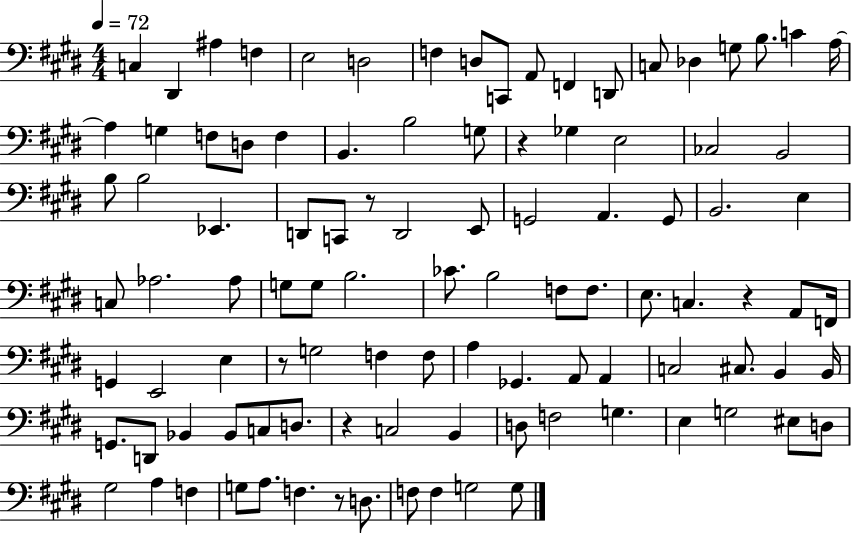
C3/q D#2/q A#3/q F3/q E3/h D3/h F3/q D3/e C2/e A2/e F2/q D2/e C3/e Db3/q G3/e B3/e. C4/q A3/s A3/q G3/q F3/e D3/e F3/q B2/q. B3/h G3/e R/q Gb3/q E3/h Cb3/h B2/h B3/e B3/h Eb2/q. D2/e C2/e R/e D2/h E2/e G2/h A2/q. G2/e B2/h. E3/q C3/e Ab3/h. Ab3/e G3/e G3/e B3/h. Cb4/e. B3/h F3/e F3/e. E3/e. C3/q. R/q A2/e F2/s G2/q E2/h E3/q R/e G3/h F3/q F3/e A3/q Gb2/q. A2/e A2/q C3/h C#3/e. B2/q B2/s G2/e. D2/e Bb2/q Bb2/e C3/e D3/e. R/q C3/h B2/q D3/e F3/h G3/q. E3/q G3/h E#3/e D3/e G#3/h A3/q F3/q G3/e A3/e. F3/q. R/e D3/e. F3/e F3/q G3/h G3/e